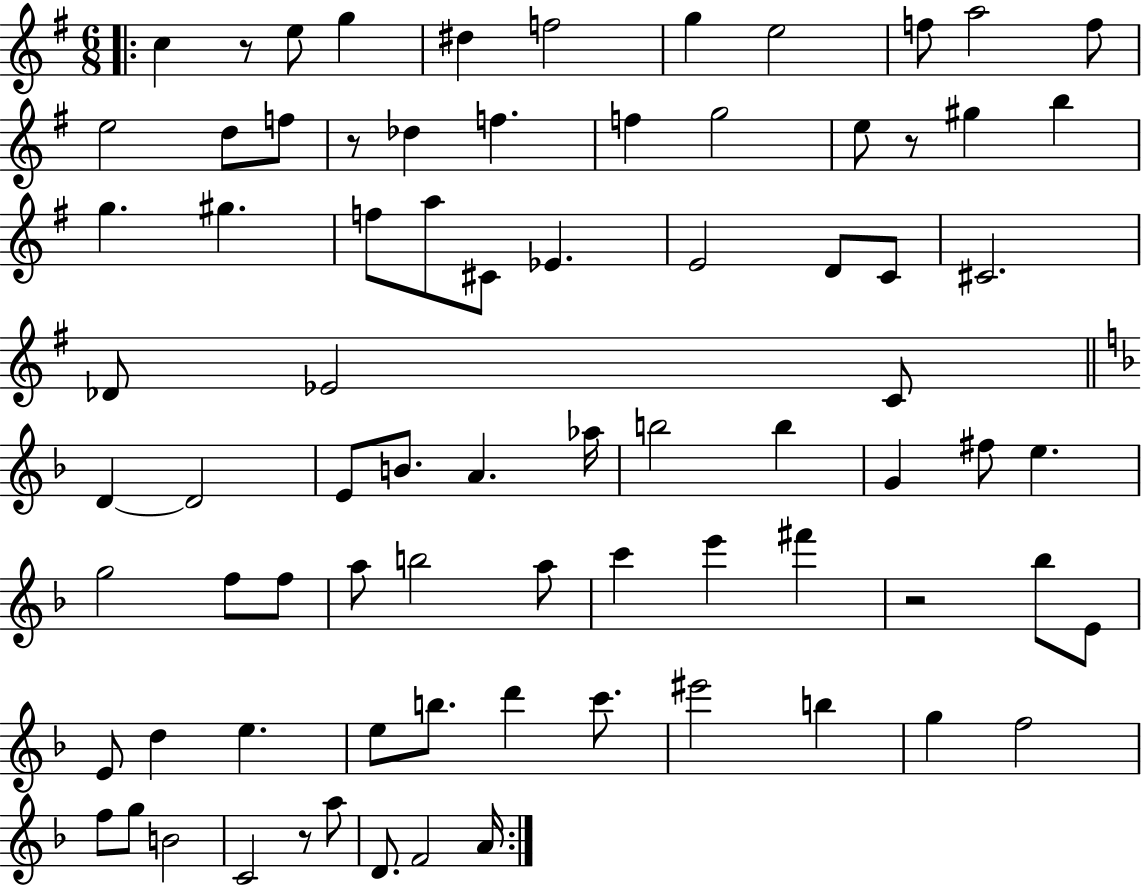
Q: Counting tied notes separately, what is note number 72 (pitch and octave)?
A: D4